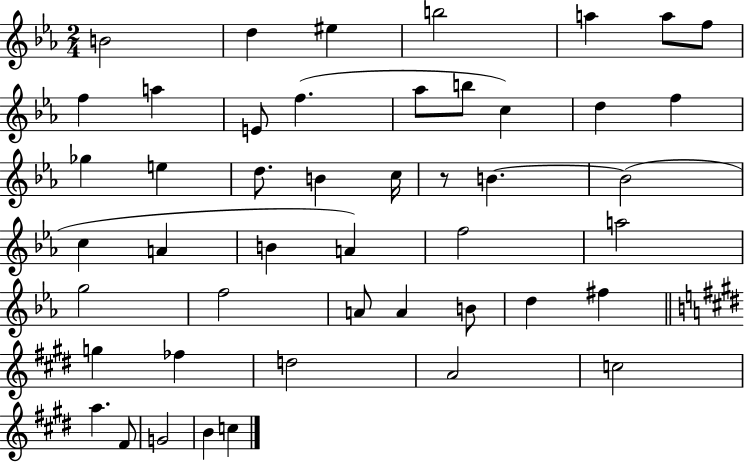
B4/h D5/q E#5/q B5/h A5/q A5/e F5/e F5/q A5/q E4/e F5/q. Ab5/e B5/e C5/q D5/q F5/q Gb5/q E5/q D5/e. B4/q C5/s R/e B4/q. B4/h C5/q A4/q B4/q A4/q F5/h A5/h G5/h F5/h A4/e A4/q B4/e D5/q F#5/q G5/q Fb5/q D5/h A4/h C5/h A5/q. F#4/e G4/h B4/q C5/q